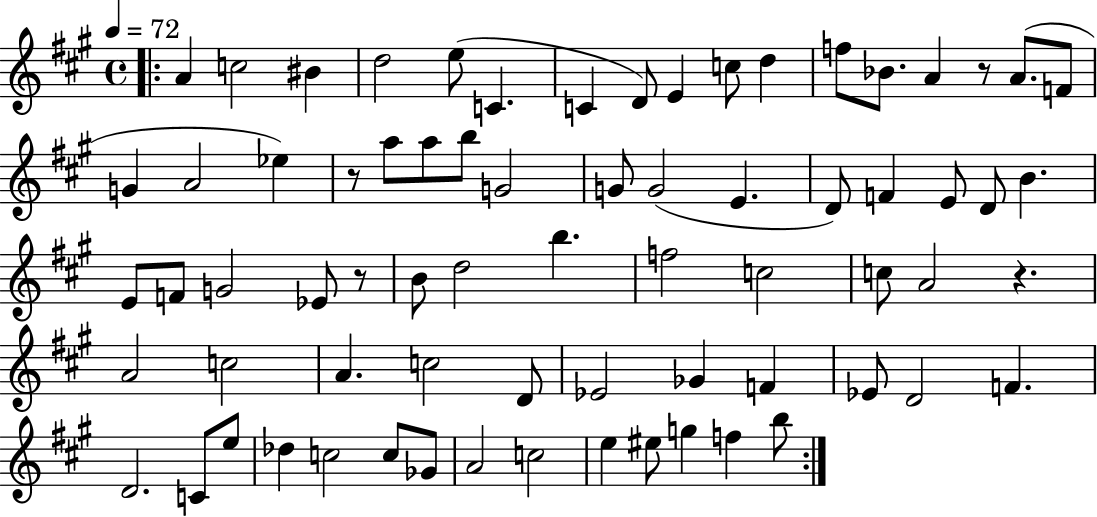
{
  \clef treble
  \time 4/4
  \defaultTimeSignature
  \key a \major
  \tempo 4 = 72
  \repeat volta 2 { \bar ".|:" a'4 c''2 bis'4 | d''2 e''8( c'4. | c'4 d'8) e'4 c''8 d''4 | f''8 bes'8. a'4 r8 a'8.( f'8 | \break g'4 a'2 ees''4) | r8 a''8 a''8 b''8 g'2 | g'8 g'2( e'4. | d'8) f'4 e'8 d'8 b'4. | \break e'8 f'8 g'2 ees'8 r8 | b'8 d''2 b''4. | f''2 c''2 | c''8 a'2 r4. | \break a'2 c''2 | a'4. c''2 d'8 | ees'2 ges'4 f'4 | ees'8 d'2 f'4. | \break d'2. c'8 e''8 | des''4 c''2 c''8 ges'8 | a'2 c''2 | e''4 eis''8 g''4 f''4 b''8 | \break }
}